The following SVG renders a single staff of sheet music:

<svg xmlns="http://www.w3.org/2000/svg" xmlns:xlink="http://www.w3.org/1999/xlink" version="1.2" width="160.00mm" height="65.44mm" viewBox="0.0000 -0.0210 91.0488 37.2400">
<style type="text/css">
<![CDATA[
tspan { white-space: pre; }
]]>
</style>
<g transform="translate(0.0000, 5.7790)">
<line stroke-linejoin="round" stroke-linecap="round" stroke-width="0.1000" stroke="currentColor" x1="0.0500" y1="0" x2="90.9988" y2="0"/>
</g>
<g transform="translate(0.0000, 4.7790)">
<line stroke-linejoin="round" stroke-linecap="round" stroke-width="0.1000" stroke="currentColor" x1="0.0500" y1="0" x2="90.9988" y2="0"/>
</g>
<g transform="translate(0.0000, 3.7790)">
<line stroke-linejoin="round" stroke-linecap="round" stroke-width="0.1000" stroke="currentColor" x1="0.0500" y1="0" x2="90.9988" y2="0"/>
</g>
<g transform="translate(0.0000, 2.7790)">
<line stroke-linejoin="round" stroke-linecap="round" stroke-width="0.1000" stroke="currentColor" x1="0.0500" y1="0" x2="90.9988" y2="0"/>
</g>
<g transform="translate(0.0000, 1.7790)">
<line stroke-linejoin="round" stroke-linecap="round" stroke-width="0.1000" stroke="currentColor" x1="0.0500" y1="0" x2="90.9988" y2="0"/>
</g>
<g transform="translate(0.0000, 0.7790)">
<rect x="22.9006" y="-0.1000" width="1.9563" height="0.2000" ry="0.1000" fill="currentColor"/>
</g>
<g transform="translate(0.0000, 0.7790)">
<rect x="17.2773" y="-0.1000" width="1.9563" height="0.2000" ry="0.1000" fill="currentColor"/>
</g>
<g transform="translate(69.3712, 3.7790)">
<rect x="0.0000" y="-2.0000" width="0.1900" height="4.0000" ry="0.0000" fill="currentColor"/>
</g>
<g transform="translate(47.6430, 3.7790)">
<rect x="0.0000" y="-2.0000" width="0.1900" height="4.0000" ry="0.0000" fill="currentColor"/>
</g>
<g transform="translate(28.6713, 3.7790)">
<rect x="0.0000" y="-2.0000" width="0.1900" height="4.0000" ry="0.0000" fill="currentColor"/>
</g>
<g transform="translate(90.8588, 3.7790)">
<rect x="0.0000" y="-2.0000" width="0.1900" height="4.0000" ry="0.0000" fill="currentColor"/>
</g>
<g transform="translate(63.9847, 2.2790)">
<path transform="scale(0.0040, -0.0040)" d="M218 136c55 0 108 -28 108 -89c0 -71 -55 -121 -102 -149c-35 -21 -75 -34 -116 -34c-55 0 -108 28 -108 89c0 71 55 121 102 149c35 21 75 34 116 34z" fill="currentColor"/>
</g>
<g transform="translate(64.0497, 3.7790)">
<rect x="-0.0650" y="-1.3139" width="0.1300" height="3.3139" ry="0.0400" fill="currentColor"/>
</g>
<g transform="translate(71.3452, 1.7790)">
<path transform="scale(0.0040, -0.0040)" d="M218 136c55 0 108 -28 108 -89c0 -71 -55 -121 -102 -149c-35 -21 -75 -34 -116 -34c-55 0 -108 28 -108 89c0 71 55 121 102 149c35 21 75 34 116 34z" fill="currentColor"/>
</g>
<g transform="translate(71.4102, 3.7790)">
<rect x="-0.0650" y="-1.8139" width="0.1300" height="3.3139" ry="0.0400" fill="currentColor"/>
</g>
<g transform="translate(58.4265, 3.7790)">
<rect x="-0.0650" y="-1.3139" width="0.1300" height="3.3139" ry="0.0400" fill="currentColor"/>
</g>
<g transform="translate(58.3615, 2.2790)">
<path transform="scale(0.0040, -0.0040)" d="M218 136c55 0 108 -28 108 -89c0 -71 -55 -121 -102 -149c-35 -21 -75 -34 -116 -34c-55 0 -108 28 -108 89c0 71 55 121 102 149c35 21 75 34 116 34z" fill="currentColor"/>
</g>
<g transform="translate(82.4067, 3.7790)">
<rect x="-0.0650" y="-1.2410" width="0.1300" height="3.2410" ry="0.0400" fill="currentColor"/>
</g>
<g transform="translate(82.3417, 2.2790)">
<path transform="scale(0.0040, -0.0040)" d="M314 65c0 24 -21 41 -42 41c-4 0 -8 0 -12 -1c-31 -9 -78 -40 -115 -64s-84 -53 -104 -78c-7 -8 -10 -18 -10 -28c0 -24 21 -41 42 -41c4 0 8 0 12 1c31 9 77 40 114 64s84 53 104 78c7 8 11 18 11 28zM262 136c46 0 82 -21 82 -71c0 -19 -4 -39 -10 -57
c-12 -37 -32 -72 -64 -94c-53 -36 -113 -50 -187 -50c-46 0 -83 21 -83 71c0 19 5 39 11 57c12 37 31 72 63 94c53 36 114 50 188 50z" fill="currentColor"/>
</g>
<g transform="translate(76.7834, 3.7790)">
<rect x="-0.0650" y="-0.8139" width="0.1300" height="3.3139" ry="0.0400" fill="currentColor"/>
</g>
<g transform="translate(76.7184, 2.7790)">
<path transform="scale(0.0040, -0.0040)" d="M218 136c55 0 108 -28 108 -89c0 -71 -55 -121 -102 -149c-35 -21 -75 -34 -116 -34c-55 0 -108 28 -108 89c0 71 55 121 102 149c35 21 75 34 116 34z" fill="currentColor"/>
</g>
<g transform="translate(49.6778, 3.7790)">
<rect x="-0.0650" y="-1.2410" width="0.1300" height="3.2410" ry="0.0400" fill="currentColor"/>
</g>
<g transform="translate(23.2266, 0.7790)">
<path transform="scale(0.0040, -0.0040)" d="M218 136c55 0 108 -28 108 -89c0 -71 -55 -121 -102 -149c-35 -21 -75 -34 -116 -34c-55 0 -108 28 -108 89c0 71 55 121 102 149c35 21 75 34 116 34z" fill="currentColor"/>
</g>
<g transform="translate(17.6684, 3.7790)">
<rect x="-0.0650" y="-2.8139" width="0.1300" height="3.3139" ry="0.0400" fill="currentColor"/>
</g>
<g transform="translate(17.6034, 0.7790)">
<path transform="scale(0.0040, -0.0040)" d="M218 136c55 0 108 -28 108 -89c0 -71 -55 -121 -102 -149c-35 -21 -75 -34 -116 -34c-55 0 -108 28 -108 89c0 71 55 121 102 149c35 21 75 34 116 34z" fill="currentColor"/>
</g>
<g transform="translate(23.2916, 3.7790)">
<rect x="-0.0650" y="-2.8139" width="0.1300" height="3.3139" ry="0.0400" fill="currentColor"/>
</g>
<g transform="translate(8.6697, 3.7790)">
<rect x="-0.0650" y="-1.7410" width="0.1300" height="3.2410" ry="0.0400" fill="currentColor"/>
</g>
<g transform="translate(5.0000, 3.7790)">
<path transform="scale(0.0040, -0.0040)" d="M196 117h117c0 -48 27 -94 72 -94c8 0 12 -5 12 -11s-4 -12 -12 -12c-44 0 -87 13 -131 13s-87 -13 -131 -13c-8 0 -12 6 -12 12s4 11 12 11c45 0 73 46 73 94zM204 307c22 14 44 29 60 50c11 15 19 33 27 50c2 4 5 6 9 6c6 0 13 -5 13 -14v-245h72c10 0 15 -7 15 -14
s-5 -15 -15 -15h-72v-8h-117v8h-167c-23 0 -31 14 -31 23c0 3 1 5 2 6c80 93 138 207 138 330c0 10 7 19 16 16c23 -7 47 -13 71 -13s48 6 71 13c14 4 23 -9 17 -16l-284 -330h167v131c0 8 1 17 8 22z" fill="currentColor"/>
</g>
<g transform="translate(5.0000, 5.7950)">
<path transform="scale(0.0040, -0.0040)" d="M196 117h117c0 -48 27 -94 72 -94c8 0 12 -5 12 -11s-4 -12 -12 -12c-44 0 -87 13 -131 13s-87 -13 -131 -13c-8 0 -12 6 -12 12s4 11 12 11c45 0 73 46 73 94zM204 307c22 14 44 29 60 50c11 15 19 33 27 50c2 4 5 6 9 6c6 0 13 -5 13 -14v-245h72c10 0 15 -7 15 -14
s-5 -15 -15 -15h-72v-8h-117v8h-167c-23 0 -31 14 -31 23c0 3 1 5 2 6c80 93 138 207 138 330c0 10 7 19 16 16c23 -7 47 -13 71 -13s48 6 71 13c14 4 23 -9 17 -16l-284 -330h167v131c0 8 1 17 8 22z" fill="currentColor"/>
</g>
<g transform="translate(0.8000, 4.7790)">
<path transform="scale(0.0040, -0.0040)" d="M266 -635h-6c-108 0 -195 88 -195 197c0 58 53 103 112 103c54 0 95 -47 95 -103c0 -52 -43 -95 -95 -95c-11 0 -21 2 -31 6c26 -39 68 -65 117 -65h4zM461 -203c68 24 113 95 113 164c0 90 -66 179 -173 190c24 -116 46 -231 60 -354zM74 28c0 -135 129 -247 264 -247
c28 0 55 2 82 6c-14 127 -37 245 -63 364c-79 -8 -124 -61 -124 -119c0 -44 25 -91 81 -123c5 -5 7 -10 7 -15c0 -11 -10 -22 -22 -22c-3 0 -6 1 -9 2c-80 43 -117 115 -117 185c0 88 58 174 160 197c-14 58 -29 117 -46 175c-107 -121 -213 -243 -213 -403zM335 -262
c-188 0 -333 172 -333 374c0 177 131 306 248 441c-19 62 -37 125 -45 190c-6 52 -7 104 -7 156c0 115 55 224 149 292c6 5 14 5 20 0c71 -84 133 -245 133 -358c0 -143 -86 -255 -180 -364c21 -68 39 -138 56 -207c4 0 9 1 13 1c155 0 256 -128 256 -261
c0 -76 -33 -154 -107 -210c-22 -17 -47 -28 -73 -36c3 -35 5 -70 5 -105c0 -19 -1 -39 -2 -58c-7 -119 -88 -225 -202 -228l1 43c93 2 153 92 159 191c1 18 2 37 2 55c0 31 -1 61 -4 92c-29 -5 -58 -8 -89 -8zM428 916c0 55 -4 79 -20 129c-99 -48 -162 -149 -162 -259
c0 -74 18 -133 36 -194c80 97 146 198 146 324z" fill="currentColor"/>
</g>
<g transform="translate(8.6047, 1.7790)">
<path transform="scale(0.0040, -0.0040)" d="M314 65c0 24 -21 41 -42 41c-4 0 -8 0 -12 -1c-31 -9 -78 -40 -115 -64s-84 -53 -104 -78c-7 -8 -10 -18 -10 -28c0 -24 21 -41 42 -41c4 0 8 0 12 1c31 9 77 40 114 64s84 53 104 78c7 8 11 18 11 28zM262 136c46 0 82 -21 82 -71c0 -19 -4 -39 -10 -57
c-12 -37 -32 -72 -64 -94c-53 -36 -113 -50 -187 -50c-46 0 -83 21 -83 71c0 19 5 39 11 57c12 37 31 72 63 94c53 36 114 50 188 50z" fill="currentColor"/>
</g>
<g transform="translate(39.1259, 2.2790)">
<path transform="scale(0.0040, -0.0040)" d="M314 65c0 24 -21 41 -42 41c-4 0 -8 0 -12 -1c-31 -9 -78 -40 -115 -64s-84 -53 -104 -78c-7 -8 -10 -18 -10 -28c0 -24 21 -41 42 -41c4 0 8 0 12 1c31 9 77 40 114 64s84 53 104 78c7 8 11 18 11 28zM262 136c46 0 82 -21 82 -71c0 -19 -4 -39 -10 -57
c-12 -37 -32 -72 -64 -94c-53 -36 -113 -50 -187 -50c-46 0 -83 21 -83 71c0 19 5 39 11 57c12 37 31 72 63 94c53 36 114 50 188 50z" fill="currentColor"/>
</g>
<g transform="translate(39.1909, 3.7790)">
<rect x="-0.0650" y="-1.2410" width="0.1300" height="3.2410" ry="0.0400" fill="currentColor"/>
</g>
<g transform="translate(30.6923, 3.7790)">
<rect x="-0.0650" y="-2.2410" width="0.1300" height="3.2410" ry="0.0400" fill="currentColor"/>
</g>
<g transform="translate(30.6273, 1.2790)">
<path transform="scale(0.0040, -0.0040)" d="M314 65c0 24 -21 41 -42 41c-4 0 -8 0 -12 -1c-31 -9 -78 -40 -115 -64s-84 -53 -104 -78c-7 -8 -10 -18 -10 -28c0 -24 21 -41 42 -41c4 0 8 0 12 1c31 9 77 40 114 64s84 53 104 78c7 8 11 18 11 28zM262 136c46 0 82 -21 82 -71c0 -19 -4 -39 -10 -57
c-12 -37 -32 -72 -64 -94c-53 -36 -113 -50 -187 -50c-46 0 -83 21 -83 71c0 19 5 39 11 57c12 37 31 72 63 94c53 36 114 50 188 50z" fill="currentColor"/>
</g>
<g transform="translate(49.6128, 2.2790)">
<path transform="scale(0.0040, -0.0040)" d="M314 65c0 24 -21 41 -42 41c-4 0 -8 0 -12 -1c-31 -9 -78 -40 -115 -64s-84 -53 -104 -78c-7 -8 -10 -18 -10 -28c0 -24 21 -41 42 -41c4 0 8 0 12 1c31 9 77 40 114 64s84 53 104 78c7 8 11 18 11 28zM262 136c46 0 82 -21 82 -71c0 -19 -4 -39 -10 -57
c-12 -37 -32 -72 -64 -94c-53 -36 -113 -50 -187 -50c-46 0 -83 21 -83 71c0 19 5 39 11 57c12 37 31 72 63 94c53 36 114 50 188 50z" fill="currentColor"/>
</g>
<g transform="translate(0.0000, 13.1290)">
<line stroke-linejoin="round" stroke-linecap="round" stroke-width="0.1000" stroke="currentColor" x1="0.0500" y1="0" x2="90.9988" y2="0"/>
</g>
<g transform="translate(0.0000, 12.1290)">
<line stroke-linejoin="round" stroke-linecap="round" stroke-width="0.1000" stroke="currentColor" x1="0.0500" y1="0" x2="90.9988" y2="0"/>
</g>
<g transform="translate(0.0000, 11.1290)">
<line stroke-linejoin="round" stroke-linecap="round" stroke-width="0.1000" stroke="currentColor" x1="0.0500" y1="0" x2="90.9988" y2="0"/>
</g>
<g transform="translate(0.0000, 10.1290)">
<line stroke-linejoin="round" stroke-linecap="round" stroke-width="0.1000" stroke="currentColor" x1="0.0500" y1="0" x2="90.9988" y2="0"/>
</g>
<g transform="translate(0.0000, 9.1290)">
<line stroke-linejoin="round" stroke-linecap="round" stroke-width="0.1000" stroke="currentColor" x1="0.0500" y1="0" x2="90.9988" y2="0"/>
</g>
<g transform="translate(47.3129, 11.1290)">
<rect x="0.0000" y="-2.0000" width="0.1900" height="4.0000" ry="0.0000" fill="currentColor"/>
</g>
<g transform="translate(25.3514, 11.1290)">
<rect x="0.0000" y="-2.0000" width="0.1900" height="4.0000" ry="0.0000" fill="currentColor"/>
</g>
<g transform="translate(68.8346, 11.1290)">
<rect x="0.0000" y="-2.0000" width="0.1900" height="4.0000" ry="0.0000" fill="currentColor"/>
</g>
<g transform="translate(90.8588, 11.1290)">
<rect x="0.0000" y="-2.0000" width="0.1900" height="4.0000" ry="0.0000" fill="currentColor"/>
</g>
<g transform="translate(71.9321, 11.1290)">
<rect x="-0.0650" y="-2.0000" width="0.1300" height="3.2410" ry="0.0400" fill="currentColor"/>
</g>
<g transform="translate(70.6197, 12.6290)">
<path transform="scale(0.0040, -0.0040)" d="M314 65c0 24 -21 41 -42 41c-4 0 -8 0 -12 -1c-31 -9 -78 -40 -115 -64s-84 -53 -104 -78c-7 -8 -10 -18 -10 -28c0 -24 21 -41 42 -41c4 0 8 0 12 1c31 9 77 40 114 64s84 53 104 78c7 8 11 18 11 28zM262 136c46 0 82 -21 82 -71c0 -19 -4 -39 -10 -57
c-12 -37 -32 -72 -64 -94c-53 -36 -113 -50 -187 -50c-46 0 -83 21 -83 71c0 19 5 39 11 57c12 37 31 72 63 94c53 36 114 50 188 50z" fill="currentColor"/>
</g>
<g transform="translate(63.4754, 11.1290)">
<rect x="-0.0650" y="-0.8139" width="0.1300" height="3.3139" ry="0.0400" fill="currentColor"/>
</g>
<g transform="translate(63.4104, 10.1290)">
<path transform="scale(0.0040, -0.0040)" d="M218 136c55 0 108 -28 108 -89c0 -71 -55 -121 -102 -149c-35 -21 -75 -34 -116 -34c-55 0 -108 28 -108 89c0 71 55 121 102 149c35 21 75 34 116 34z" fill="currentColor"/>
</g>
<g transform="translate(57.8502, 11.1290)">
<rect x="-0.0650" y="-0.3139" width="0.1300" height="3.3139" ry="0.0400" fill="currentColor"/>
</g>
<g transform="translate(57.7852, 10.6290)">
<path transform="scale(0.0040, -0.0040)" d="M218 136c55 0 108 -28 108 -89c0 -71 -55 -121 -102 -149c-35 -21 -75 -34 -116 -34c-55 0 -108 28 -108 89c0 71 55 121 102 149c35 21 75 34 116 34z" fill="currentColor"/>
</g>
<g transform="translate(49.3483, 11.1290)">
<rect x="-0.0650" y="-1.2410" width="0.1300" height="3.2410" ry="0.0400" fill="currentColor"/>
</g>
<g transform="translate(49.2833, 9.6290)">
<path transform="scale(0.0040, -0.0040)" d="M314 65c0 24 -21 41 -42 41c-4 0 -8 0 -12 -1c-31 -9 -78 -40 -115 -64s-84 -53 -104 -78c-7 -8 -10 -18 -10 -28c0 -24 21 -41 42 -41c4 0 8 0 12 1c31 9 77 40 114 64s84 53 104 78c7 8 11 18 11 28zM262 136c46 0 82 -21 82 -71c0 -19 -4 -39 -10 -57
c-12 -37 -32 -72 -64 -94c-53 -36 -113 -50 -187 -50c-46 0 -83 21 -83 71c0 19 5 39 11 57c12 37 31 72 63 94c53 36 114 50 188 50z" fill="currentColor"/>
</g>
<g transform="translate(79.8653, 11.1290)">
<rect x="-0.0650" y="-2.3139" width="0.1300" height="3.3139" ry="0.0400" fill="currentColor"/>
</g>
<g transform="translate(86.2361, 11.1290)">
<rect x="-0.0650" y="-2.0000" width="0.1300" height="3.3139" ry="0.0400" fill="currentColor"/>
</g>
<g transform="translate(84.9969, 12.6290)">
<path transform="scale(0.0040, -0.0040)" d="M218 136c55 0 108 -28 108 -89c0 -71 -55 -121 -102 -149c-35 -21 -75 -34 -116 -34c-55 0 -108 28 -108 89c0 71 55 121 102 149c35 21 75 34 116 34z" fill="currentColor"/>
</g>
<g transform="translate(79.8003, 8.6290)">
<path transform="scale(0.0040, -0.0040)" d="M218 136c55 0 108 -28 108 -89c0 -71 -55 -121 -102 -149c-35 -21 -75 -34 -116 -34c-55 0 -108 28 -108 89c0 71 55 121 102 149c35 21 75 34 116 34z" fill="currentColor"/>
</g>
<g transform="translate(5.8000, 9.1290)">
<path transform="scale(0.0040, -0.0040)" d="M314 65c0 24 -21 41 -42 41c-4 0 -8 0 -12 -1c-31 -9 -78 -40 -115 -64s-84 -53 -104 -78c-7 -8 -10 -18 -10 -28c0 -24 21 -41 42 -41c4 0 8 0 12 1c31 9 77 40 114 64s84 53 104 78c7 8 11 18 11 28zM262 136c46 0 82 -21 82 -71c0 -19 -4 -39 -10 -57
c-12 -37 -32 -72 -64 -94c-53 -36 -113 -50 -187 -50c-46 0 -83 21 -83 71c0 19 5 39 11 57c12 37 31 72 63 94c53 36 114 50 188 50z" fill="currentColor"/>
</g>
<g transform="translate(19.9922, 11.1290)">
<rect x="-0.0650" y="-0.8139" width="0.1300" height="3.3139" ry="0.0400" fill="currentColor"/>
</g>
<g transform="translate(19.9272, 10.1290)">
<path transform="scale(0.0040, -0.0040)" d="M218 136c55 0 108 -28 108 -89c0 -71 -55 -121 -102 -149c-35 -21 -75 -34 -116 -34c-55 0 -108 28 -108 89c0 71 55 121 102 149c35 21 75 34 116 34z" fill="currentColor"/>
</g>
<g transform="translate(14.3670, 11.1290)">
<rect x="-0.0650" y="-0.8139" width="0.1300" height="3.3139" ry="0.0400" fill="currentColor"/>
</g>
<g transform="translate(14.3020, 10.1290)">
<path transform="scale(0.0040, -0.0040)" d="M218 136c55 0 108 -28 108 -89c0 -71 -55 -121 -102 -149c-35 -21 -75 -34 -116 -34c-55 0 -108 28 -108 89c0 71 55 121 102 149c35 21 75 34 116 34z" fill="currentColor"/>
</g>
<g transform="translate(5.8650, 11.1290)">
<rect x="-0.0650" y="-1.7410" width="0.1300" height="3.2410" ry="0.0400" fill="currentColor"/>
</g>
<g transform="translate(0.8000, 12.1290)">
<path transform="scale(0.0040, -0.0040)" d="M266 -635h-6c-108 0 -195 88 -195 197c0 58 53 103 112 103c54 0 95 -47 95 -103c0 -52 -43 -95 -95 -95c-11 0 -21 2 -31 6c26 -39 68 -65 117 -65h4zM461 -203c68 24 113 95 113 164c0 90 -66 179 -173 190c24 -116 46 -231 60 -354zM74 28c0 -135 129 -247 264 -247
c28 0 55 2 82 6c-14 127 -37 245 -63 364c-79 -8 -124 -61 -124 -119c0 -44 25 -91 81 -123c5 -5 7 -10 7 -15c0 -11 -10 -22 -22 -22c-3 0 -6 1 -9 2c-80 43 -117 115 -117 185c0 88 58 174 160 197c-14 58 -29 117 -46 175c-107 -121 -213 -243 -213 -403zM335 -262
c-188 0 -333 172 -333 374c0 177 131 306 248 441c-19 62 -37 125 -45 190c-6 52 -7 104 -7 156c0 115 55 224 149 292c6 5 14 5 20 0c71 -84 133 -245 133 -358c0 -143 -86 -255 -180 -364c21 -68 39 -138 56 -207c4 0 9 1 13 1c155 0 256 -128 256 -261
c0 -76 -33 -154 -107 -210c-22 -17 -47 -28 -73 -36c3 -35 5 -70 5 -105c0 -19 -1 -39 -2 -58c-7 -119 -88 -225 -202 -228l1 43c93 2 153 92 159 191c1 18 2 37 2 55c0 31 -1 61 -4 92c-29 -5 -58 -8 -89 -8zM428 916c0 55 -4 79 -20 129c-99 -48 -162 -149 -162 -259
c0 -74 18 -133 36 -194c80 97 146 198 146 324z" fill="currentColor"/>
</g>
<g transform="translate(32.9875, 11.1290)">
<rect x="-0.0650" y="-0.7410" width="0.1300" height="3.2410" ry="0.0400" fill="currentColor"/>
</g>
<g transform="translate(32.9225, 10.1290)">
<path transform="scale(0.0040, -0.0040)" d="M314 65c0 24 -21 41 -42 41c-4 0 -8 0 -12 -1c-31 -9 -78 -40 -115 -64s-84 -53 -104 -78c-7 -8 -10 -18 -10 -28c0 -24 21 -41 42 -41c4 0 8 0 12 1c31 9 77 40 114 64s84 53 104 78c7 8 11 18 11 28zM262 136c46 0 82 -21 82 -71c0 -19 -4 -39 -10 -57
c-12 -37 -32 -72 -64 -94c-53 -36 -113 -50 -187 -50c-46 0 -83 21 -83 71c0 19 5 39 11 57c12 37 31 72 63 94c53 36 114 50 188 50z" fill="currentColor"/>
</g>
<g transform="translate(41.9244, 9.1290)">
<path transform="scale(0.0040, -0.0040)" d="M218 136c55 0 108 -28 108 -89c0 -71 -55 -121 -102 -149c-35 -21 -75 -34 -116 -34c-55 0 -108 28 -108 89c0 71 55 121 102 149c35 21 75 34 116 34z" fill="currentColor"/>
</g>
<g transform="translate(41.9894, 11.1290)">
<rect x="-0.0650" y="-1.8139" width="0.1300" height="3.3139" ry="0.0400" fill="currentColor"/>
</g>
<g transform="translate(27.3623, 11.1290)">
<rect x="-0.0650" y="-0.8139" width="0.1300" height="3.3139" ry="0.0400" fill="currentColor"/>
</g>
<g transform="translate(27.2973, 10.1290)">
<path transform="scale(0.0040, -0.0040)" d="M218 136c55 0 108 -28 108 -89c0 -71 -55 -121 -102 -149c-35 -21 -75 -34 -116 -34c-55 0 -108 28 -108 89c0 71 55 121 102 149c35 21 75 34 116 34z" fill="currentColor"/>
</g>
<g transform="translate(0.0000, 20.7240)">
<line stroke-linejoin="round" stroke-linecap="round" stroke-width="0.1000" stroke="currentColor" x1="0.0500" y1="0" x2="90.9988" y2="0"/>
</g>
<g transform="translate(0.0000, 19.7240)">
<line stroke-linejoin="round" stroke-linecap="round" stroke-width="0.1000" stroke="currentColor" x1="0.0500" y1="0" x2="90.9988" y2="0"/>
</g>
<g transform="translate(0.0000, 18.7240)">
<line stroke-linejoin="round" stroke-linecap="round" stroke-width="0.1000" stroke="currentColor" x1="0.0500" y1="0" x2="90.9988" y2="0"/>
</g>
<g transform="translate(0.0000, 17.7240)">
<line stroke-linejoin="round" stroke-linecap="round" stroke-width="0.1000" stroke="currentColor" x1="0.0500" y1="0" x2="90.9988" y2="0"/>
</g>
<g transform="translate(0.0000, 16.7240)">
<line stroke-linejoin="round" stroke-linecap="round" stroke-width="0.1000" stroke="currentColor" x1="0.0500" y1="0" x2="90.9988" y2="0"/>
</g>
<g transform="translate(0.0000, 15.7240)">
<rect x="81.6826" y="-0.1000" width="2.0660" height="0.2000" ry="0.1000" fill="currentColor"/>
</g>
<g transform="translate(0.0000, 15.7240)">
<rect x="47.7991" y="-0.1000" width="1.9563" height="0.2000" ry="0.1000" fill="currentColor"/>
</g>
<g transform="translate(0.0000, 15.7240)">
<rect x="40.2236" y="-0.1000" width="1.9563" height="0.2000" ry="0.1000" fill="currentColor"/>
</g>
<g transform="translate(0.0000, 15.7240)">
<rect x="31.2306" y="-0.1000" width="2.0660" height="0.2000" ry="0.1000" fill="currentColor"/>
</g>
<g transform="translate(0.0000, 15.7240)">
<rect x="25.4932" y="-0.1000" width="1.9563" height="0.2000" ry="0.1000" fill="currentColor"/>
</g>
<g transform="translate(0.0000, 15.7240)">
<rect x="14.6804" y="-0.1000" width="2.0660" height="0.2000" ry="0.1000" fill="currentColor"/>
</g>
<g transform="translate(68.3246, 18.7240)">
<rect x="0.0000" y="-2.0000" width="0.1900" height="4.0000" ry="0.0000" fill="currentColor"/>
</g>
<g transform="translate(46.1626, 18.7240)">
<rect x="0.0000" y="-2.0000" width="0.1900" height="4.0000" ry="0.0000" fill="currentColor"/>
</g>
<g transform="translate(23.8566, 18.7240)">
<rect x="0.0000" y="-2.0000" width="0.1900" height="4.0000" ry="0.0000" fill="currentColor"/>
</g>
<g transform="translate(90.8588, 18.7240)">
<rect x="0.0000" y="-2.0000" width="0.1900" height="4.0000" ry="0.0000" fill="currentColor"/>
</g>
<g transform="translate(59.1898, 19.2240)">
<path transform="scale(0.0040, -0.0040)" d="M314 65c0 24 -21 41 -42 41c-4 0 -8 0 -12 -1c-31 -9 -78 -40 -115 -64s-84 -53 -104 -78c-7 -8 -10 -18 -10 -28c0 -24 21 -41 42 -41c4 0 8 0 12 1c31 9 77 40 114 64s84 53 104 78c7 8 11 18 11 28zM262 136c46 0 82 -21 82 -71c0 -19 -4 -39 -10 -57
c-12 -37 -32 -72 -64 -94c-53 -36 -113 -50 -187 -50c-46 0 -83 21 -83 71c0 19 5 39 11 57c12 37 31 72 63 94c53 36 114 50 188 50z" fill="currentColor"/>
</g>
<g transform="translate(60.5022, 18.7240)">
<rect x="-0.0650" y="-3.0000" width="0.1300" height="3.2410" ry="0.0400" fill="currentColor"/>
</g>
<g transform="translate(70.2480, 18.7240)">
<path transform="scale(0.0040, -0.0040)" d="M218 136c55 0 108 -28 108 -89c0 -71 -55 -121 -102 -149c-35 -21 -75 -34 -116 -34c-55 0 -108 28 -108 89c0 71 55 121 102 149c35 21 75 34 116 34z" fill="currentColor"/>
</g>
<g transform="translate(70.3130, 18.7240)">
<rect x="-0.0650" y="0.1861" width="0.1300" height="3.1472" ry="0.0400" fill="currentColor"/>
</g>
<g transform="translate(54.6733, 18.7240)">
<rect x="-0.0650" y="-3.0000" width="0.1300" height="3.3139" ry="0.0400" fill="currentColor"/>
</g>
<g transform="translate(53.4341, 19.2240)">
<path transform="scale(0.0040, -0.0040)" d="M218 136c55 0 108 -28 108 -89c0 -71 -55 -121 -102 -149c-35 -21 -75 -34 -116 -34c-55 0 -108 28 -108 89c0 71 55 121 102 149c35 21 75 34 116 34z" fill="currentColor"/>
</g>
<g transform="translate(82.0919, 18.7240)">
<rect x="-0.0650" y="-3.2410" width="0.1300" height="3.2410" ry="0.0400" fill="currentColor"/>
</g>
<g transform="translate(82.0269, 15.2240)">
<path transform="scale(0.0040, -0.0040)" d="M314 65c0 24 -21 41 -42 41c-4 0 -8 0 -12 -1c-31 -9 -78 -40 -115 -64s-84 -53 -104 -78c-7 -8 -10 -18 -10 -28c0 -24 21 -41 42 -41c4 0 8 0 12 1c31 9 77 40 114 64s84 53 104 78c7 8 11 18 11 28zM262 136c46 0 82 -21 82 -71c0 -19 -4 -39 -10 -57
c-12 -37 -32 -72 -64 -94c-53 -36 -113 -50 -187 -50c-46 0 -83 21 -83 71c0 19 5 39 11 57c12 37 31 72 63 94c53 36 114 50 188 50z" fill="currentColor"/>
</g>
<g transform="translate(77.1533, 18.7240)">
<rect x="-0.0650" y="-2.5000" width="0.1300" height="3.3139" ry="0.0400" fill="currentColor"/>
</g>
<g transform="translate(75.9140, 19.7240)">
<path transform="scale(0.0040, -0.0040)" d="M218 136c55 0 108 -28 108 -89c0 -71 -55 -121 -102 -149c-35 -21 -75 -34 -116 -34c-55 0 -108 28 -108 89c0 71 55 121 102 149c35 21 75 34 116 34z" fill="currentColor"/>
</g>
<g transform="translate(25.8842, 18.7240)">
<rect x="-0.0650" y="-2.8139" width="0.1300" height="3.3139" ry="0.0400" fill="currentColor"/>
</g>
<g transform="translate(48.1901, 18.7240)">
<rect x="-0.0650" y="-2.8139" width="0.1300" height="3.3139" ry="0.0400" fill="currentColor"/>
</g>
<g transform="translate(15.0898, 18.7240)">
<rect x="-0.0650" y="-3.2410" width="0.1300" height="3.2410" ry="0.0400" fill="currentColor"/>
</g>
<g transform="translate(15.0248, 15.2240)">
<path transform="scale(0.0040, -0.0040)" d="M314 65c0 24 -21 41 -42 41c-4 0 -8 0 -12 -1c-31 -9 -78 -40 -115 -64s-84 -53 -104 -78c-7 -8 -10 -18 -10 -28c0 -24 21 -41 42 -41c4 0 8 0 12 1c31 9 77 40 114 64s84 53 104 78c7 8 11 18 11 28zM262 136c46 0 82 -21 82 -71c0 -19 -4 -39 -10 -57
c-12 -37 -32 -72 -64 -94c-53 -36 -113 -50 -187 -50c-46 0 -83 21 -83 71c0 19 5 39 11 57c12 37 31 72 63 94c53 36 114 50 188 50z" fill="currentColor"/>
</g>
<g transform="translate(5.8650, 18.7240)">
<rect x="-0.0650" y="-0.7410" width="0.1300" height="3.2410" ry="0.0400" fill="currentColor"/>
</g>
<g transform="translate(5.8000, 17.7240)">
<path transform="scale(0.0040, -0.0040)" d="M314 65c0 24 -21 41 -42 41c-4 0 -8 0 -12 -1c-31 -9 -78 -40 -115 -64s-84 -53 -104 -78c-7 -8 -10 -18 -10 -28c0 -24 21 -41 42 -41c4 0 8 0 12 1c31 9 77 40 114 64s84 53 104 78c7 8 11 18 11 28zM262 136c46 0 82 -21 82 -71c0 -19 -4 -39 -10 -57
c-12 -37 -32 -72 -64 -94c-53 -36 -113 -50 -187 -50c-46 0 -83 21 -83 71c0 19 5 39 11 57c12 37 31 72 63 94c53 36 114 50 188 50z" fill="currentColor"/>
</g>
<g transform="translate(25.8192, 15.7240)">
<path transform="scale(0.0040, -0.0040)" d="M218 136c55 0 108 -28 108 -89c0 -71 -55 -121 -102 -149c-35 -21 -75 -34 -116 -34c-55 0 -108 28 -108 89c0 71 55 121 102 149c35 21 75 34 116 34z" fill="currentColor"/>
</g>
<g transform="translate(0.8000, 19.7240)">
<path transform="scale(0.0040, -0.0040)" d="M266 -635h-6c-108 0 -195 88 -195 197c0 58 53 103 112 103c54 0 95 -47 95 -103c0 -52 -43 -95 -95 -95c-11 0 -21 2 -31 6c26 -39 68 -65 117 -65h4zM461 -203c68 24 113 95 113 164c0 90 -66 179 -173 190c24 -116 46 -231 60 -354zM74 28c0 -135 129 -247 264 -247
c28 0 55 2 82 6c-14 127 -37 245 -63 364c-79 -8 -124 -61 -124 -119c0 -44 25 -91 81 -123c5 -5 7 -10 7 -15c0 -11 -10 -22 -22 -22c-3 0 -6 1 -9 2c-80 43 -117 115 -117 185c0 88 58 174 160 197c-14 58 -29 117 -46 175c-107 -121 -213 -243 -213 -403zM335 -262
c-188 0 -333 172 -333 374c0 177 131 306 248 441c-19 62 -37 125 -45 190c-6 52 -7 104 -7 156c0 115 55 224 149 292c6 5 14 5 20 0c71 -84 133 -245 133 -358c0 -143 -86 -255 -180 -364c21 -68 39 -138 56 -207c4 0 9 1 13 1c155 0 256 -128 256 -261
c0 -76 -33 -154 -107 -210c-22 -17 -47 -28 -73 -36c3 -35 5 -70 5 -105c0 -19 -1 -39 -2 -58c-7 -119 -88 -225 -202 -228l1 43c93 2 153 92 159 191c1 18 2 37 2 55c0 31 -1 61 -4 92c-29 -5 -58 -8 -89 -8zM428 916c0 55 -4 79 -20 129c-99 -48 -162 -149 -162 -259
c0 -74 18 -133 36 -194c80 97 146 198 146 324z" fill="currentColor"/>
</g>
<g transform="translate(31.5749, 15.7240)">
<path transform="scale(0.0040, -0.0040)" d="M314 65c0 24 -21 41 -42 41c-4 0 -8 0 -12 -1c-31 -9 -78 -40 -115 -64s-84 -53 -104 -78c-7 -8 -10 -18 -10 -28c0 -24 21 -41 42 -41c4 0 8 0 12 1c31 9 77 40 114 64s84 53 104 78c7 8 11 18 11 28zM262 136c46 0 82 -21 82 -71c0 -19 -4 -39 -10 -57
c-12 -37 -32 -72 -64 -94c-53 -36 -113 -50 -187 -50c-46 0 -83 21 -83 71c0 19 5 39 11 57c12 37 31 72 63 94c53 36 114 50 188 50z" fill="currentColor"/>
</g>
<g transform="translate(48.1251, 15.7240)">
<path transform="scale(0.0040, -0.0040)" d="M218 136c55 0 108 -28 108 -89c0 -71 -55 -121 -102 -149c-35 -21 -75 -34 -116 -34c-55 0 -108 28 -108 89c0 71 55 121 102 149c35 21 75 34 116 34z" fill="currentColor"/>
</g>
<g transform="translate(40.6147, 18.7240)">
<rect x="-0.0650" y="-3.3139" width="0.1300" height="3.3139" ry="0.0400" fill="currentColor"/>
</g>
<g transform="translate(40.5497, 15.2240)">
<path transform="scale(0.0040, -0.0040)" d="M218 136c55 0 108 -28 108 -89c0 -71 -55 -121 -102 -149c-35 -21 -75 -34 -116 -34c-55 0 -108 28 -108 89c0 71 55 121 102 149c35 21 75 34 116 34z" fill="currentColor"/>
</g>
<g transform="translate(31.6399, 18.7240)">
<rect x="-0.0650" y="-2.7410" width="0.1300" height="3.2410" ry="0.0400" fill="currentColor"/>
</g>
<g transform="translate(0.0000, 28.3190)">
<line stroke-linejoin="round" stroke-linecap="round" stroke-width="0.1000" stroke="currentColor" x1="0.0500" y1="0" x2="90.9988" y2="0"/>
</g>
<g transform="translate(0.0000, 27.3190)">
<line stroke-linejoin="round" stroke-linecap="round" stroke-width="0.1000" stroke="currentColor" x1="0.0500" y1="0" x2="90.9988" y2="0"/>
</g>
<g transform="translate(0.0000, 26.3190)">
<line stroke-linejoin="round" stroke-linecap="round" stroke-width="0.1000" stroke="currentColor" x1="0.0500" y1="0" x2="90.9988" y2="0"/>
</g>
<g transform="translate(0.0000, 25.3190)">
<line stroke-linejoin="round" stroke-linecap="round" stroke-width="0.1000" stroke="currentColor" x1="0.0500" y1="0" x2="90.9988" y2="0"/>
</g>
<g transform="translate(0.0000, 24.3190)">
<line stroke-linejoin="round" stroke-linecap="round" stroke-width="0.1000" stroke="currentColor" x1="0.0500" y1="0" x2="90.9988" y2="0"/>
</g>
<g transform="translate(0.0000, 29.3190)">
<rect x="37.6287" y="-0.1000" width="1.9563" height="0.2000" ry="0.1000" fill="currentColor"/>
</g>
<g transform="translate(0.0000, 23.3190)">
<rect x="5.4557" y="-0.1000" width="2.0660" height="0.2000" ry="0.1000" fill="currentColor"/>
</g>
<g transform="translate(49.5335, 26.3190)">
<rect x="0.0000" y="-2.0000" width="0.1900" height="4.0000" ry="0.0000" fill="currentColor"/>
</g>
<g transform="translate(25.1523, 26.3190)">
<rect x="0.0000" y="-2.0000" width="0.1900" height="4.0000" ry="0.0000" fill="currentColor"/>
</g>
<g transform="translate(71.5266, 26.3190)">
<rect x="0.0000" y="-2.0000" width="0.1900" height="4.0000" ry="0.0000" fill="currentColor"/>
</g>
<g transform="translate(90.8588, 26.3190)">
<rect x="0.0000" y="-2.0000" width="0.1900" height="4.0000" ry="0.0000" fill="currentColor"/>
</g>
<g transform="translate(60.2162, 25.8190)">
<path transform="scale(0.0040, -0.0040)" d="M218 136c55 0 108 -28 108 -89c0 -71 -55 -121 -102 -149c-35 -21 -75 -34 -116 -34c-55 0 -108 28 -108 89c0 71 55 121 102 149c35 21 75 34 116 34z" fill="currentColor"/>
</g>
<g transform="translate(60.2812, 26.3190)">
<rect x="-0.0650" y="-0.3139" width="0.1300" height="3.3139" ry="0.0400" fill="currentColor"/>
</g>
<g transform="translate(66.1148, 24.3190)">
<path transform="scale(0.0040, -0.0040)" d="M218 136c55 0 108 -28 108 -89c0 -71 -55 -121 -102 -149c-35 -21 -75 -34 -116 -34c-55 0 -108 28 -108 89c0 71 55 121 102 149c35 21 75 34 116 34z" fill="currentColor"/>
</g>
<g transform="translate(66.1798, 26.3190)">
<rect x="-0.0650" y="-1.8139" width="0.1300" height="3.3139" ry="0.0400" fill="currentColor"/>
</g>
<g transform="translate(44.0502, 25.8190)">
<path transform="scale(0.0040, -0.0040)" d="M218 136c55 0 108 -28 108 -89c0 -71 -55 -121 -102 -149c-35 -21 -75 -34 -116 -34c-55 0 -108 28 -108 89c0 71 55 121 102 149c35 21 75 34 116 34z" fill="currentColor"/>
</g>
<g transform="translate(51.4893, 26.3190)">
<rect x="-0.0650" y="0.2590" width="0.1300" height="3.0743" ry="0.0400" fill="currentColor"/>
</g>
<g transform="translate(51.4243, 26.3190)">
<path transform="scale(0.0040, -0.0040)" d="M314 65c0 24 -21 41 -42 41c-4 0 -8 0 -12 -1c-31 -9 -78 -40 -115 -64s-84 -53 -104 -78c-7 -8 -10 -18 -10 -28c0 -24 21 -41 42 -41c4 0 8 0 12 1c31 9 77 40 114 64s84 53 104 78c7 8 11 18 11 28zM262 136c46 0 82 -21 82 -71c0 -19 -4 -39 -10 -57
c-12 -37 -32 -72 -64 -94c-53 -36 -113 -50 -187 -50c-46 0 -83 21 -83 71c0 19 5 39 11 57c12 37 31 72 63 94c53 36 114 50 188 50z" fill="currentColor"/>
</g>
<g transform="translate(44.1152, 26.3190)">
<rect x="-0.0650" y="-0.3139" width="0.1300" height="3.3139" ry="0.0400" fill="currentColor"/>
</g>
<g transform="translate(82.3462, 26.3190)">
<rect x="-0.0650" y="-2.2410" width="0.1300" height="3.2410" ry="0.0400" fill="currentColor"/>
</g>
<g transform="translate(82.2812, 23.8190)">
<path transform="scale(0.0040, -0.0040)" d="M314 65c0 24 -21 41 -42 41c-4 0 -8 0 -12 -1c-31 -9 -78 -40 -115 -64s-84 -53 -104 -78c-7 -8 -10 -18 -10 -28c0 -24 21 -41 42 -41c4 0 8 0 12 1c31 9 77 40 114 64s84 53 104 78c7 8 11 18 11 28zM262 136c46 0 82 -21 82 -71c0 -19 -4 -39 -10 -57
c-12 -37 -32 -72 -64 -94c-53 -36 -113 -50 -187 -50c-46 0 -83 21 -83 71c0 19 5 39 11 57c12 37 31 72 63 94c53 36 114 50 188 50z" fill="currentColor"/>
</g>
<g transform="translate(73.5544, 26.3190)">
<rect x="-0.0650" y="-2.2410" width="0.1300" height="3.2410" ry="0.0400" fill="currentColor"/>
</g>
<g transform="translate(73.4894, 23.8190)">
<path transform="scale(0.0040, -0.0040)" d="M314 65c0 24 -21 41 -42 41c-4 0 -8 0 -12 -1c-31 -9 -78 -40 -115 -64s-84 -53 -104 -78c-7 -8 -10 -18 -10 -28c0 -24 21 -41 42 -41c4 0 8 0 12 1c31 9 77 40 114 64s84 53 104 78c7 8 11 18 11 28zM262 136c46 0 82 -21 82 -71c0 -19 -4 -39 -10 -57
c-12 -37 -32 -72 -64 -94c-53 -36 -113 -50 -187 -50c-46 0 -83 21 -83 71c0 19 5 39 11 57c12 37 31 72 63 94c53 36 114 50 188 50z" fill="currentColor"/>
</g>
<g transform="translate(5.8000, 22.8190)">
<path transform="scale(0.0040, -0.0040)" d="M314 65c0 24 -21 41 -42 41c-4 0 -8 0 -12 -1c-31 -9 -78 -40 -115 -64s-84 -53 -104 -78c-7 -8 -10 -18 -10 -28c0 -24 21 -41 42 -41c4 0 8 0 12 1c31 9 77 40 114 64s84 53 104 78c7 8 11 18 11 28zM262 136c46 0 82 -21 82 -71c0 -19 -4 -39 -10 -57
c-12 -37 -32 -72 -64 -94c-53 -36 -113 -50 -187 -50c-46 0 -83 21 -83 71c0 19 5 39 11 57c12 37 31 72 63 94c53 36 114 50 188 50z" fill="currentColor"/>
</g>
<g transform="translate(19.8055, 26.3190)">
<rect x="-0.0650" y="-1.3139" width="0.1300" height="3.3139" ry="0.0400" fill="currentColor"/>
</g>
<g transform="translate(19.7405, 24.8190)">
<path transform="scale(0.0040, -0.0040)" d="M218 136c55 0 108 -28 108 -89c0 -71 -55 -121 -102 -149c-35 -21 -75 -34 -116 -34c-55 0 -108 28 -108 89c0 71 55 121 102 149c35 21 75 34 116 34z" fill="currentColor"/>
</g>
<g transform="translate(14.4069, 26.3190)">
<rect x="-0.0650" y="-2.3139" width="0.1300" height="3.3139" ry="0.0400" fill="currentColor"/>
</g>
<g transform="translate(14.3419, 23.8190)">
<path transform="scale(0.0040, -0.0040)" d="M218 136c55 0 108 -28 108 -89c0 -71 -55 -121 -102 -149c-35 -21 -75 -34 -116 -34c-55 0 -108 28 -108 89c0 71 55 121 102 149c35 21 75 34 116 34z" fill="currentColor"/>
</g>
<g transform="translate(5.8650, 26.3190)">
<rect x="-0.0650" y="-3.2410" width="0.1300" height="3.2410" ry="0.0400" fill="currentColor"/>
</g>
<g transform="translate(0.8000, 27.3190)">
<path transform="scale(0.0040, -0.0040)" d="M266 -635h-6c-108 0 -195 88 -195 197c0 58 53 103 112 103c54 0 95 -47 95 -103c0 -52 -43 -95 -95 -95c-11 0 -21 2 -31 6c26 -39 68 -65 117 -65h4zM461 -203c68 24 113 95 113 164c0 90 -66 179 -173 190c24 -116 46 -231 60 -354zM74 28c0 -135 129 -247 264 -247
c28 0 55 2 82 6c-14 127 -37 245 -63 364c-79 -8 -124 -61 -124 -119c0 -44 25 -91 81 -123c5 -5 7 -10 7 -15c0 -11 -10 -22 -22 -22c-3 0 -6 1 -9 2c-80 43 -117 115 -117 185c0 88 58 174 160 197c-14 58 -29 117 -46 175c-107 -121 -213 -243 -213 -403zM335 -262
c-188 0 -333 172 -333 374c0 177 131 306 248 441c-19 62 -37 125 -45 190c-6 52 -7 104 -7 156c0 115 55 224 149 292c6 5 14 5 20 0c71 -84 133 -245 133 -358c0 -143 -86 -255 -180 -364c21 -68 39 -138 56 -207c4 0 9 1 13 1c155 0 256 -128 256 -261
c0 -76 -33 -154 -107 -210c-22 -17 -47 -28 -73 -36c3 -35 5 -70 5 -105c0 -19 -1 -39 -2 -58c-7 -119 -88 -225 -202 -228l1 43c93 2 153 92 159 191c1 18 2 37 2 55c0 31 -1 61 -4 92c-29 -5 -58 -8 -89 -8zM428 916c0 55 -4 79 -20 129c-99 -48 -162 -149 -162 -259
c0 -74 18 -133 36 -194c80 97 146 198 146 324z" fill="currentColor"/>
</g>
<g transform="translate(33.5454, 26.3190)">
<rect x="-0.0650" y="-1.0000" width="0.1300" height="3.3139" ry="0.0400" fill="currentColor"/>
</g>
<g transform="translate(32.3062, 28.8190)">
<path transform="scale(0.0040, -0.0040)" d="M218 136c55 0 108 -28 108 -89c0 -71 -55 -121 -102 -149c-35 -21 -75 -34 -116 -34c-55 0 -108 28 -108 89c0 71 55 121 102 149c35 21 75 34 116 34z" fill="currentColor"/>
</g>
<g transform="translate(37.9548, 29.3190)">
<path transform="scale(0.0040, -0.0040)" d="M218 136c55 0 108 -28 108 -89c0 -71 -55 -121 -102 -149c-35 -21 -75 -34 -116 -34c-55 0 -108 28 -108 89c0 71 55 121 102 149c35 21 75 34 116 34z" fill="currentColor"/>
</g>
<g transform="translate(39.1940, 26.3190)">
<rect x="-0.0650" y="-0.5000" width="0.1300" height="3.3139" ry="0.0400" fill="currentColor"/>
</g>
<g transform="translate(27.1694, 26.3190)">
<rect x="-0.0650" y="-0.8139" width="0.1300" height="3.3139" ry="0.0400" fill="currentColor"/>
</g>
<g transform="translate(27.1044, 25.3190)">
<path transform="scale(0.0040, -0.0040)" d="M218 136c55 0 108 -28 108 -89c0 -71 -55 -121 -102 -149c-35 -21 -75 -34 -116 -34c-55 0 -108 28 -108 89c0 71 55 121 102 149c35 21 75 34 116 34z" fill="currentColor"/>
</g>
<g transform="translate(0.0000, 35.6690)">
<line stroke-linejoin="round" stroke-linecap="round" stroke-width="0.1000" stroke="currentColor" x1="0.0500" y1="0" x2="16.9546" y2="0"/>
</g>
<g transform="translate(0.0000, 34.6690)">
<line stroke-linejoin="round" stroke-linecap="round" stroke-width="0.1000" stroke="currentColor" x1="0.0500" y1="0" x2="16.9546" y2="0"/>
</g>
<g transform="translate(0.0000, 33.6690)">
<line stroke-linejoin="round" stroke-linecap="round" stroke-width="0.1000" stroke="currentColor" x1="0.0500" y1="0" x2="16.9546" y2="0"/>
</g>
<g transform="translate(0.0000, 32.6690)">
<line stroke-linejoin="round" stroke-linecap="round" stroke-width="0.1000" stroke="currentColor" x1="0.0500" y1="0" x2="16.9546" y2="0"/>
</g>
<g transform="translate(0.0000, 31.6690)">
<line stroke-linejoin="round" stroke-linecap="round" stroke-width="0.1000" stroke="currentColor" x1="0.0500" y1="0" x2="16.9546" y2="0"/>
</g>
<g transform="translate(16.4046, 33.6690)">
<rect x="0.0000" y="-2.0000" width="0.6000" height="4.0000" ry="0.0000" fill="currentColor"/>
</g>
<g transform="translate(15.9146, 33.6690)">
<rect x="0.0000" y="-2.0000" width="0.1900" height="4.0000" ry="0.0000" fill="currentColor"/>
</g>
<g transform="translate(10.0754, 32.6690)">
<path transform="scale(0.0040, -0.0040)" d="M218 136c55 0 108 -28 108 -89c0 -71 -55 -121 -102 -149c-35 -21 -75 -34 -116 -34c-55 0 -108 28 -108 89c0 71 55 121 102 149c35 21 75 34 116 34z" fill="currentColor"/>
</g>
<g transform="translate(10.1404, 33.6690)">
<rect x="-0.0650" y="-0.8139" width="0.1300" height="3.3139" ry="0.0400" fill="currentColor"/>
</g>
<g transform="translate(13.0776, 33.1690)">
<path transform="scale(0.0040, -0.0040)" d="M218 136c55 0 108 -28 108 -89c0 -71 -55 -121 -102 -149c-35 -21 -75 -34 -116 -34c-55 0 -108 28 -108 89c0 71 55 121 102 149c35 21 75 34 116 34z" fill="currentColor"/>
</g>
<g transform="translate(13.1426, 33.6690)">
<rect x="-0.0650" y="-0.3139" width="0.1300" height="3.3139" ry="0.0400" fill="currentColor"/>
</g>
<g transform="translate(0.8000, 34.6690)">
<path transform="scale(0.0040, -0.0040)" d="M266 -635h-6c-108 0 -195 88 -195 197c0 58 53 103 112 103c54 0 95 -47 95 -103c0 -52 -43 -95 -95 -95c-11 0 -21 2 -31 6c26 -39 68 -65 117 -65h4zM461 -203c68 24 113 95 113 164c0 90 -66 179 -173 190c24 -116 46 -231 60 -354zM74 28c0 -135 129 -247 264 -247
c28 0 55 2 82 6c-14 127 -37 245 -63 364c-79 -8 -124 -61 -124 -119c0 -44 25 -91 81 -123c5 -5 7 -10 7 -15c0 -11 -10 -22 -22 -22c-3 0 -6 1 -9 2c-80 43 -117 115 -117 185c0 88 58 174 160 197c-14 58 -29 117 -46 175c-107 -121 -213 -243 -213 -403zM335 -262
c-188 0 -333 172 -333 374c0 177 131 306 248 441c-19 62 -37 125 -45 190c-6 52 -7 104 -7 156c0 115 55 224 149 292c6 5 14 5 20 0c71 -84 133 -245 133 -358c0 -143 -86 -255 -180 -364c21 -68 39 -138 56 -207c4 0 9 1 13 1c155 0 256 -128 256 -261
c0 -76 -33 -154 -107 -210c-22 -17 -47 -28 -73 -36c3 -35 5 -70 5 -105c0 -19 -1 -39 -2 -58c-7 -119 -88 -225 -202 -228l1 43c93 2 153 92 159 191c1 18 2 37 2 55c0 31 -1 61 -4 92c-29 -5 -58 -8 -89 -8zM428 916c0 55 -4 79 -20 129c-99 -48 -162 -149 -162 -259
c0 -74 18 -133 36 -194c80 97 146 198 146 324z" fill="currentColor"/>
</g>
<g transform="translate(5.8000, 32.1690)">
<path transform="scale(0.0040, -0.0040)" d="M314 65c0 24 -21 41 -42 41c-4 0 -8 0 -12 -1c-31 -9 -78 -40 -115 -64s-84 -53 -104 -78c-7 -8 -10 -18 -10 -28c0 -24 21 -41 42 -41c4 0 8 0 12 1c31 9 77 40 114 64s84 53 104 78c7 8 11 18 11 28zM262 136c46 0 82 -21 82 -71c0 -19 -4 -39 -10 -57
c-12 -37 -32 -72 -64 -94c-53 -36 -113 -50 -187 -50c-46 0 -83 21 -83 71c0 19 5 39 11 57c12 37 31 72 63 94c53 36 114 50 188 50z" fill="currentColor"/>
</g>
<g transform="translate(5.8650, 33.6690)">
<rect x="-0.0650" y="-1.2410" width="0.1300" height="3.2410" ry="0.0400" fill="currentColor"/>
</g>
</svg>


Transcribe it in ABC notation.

X:1
T:
M:4/4
L:1/8
K:C
f4 a2 a2 | g4 e4 | e4 e2 e2 | f2 d2 e4 |
f4 d2 d2 | d2 d4 f2 | e4 c2 d2 | F4 g2 F2 |
d4 b4 | a2 a4 b2 | a2 A2 A4 | B2 G2 b4 |
b4 g2 e2 | d2 D2 C2 c2 | B4 c2 f2 | g4 g4 |
e4 d2 c2 |]